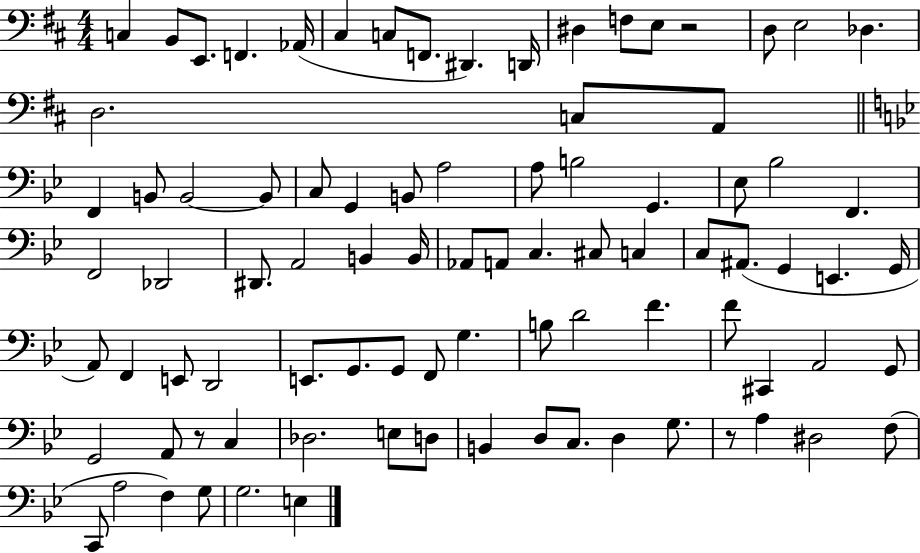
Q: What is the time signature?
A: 4/4